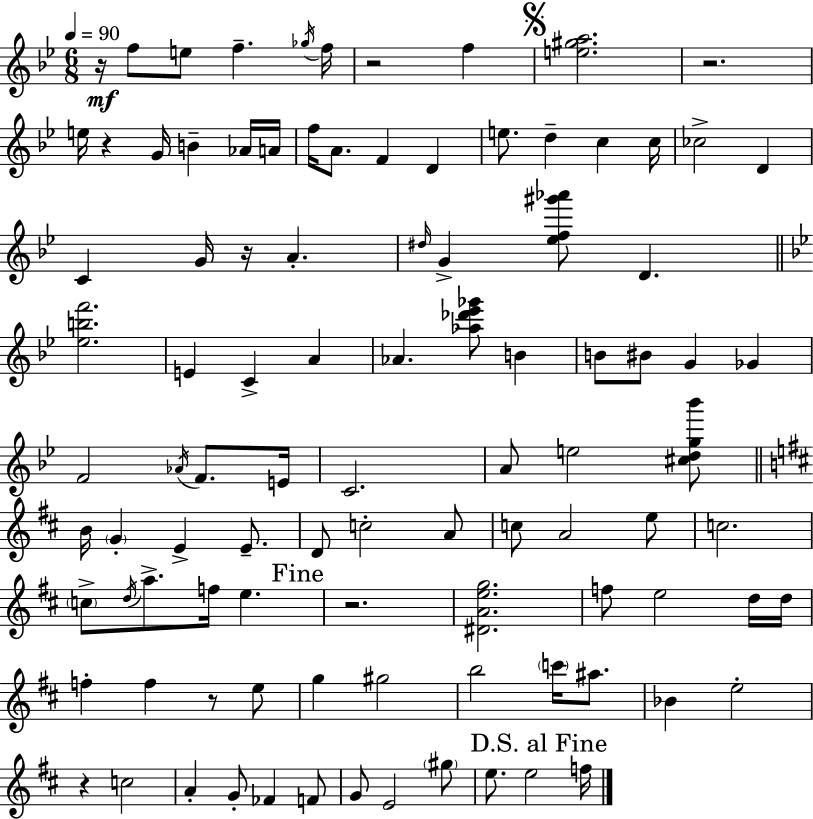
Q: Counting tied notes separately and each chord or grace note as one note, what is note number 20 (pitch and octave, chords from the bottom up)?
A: C5